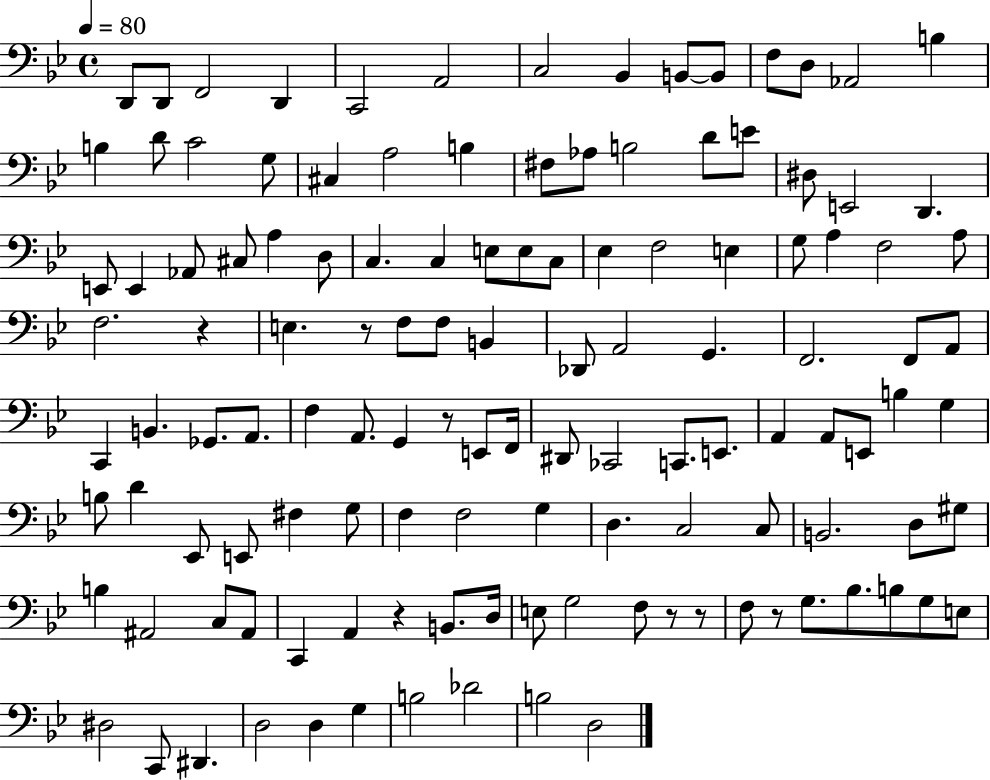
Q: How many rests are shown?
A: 7